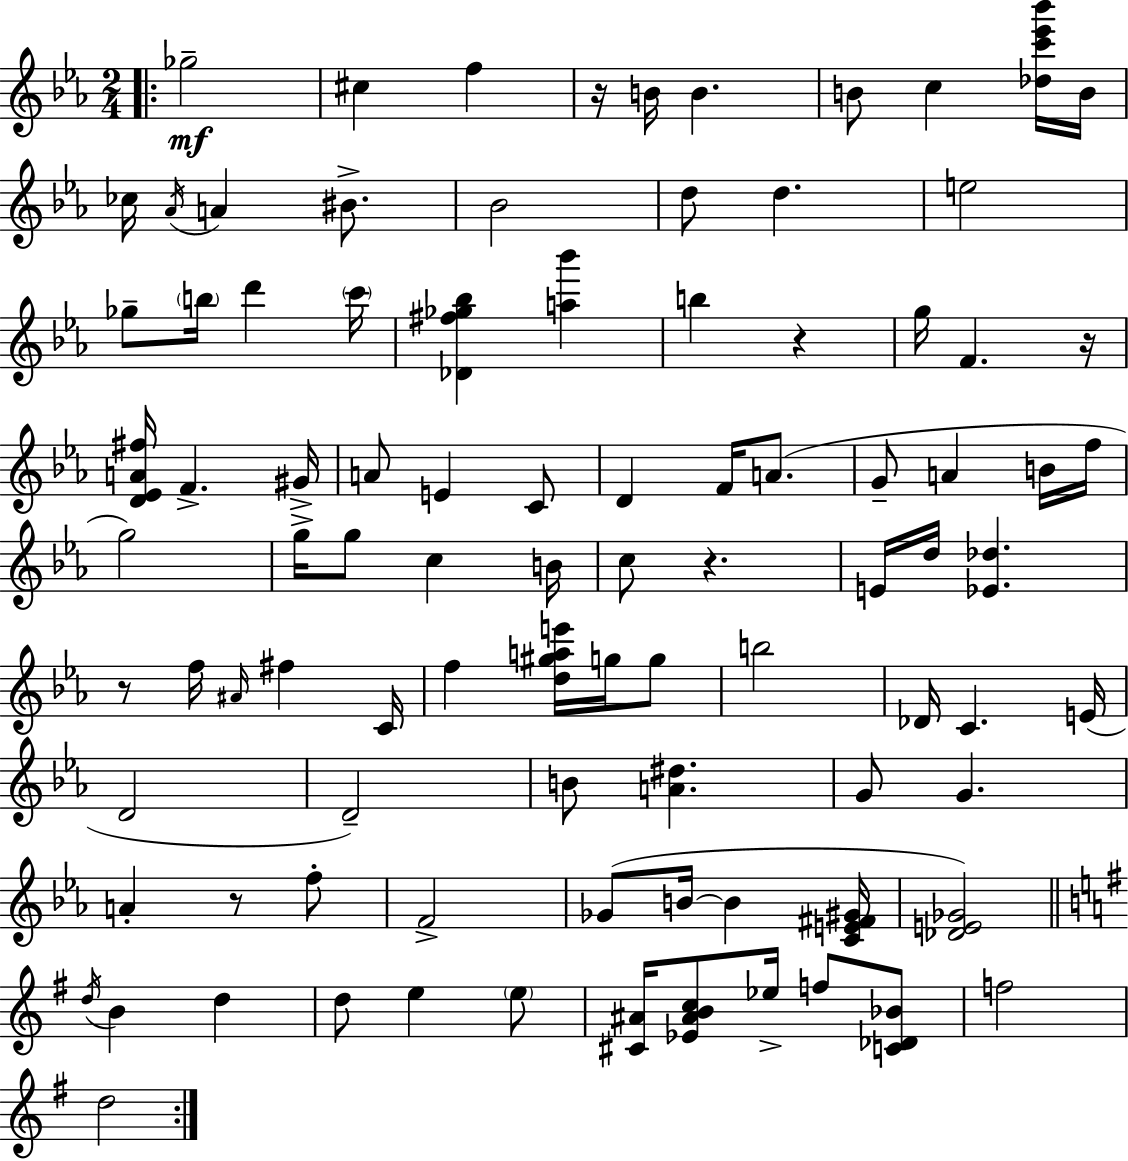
Gb5/h C#5/q F5/q R/s B4/s B4/q. B4/e C5/q [Db5,C6,Eb6,Bb6]/s B4/s Cb5/s {Ab4/s} A4/q B#4/e. Bb4/h D5/e D5/q. E5/h Gb5/e B5/s D6/q C6/s [Db4,F#5,Gb5,Bb5]/q [A5,Bb6]/q B5/q R/q G5/s F4/q. R/s [D4,Eb4,A4,F#5]/s F4/q. G#4/s A4/e E4/q C4/e D4/q F4/s A4/e. G4/e A4/q B4/s F5/s G5/h G5/s G5/e C5/q B4/s C5/e R/q. E4/s D5/s [Eb4,Db5]/q. R/e F5/s {A#4/s} F#5/q C4/s F5/q [D5,G#5,A5,E6]/s G5/s G5/e B5/h Db4/s C4/q. E4/s D4/h D4/h B4/e [A4,D#5]/q. G4/e G4/q. A4/q R/e F5/e F4/h Gb4/e B4/s B4/q [C4,E4,F#4,G#4]/s [Db4,E4,Gb4]/h {D5/s} B4/q D5/q D5/e E5/q E5/e [C#4,A#4]/s [Eb4,A#4,B4,C5]/e Eb5/s F5/e [C4,Db4,Bb4]/e F5/h D5/h